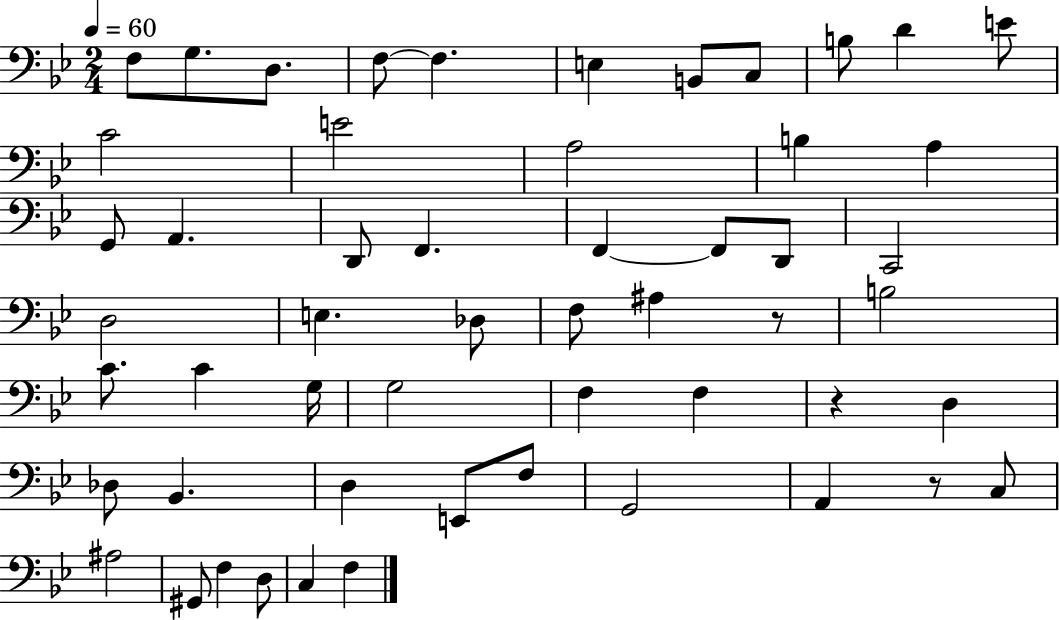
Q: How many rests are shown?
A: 3